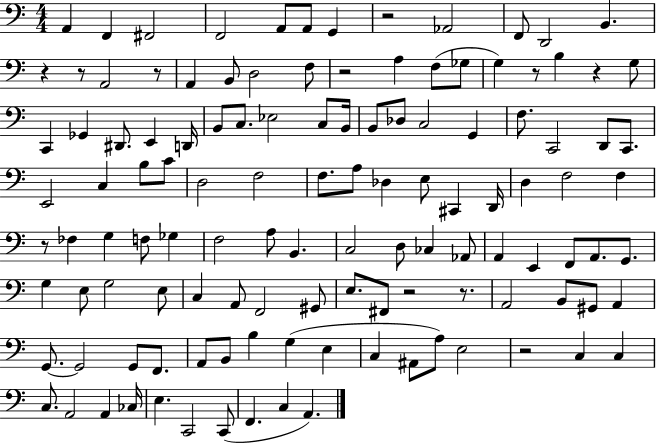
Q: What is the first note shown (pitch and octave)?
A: A2